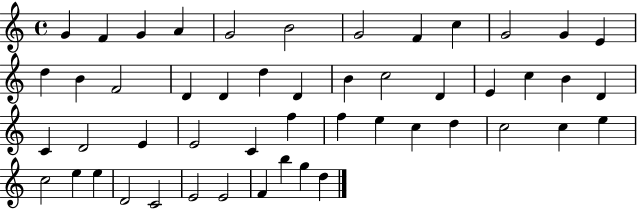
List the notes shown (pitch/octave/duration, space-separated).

G4/q F4/q G4/q A4/q G4/h B4/h G4/h F4/q C5/q G4/h G4/q E4/q D5/q B4/q F4/h D4/q D4/q D5/q D4/q B4/q C5/h D4/q E4/q C5/q B4/q D4/q C4/q D4/h E4/q E4/h C4/q F5/q F5/q E5/q C5/q D5/q C5/h C5/q E5/q C5/h E5/q E5/q D4/h C4/h E4/h E4/h F4/q B5/q G5/q D5/q